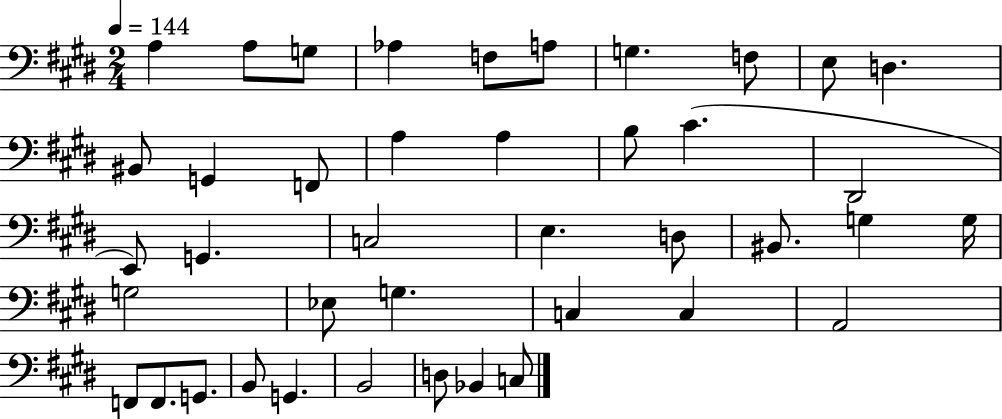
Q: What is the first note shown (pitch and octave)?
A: A3